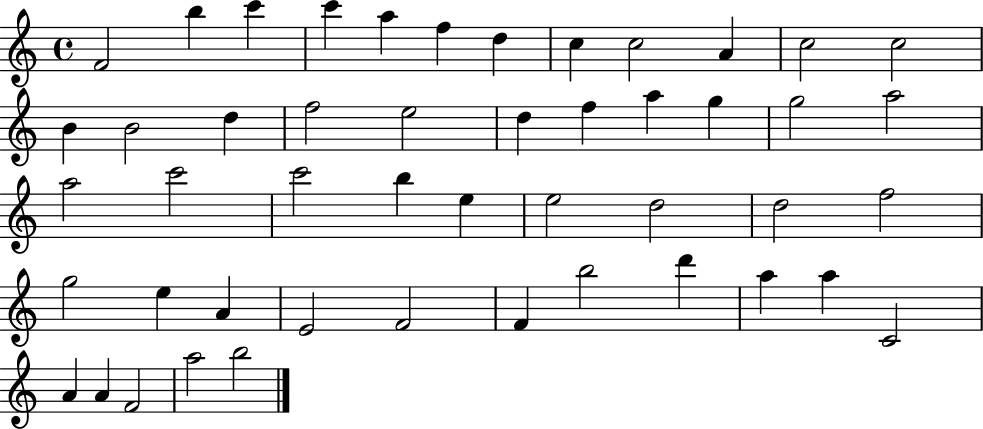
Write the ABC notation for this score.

X:1
T:
M:C
L:1/8
K:C
F4 b2 c'2 | c'2 a2 f2 d2 | c2 c4 A2 | c4 c4 |
B2 B4 d2 | f4 e4 | d2 f2 a2 g2 | g4 a4 |
a4 c'4 | c'4 b2 e2 | e4 d4 | d4 f4 |
g4 e2 A2 | E4 F4 | F2 b4 d'2 | a2 a2 C4 |
A2 A2 F4 | a4 b4 |]